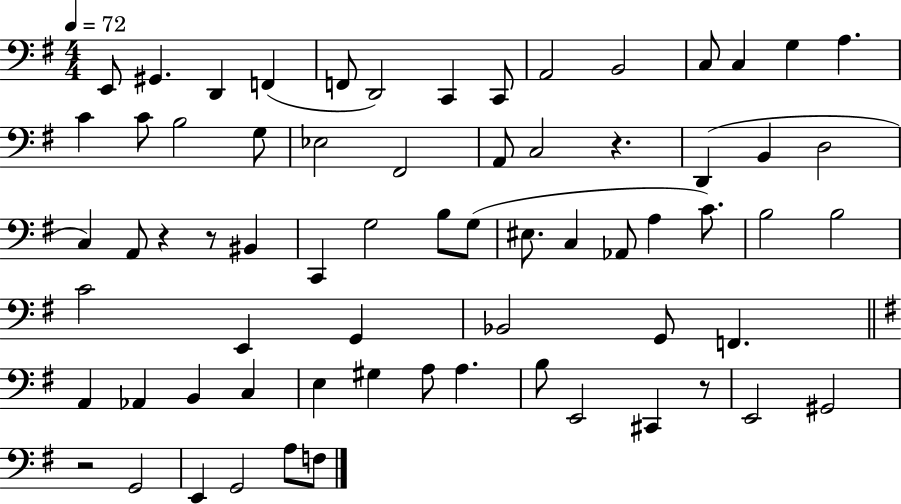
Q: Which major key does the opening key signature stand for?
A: G major